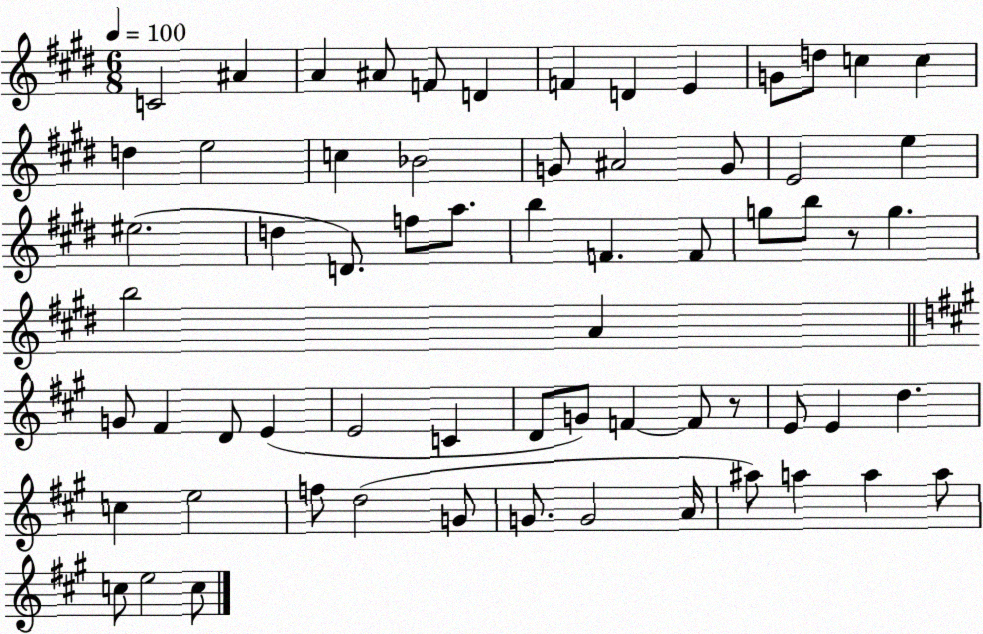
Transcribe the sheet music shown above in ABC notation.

X:1
T:
M:6/8
L:1/8
Q:1/4=100
K:E
=C4 ^A2 | A2 ^A =F =D2 | =F2 =D2 E2 | =G =d =c2 =c2 |
=d2 e4 | =c2 _B4 | =G ^A4 =G | E4 e2 |
(^e6 | =d2 =D3/2) =f a3/2 | b2 =F3 =F | =g b z =g3 |
b4 A2 ||
K:A
=G F2 D (E2 | E4 =C2 | D =G) =F2- =F z | E E2 d3 |
=c2 e4 | =f (d4 =G | =G3/2 =G4 A/2 | ^a) =a2 =a2 =a |
=c e4 =c |]